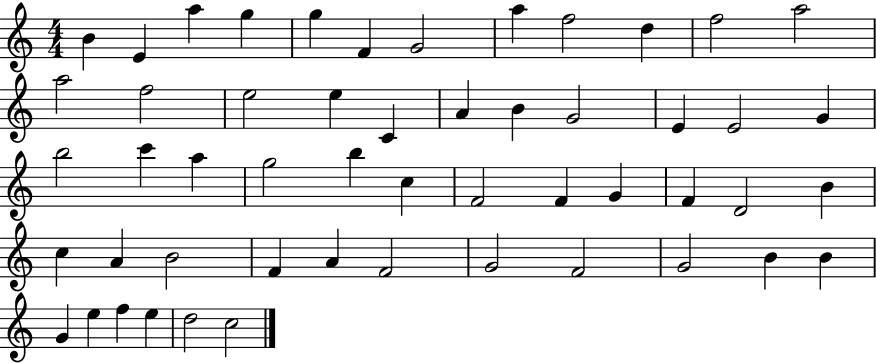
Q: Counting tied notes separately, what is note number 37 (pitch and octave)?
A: A4